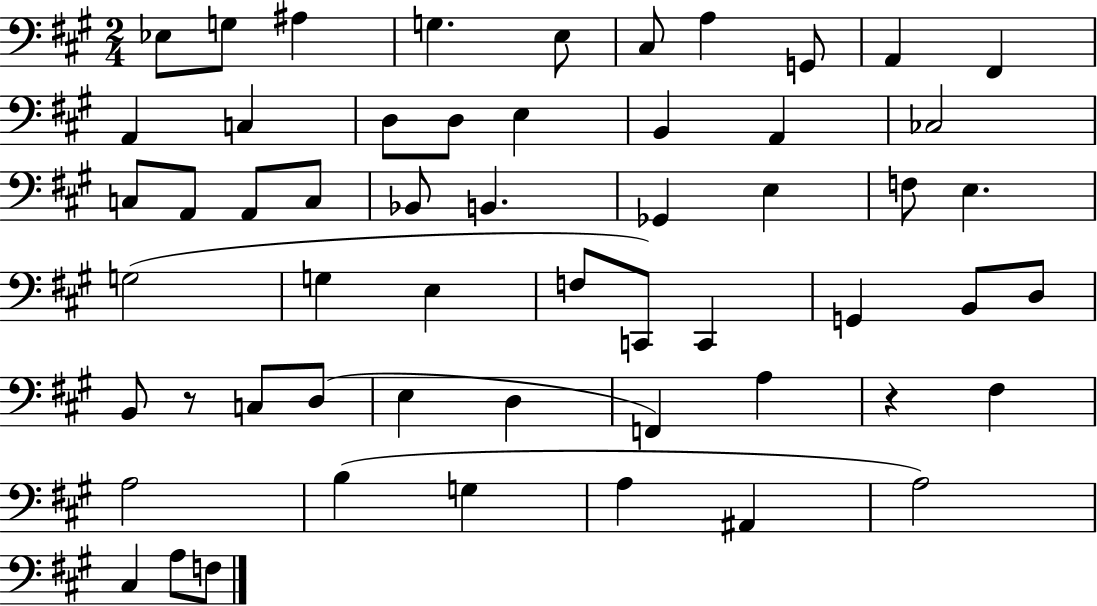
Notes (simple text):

Eb3/e G3/e A#3/q G3/q. E3/e C#3/e A3/q G2/e A2/q F#2/q A2/q C3/q D3/e D3/e E3/q B2/q A2/q Cb3/h C3/e A2/e A2/e C3/e Bb2/e B2/q. Gb2/q E3/q F3/e E3/q. G3/h G3/q E3/q F3/e C2/e C2/q G2/q B2/e D3/e B2/e R/e C3/e D3/e E3/q D3/q F2/q A3/q R/q F#3/q A3/h B3/q G3/q A3/q A#2/q A3/h C#3/q A3/e F3/e